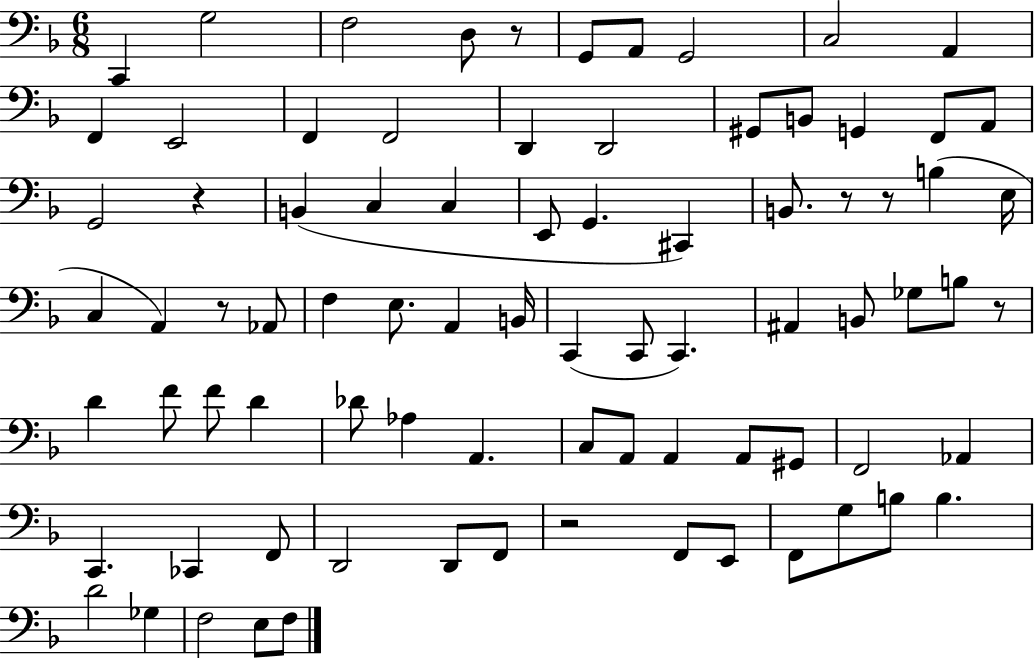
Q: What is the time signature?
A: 6/8